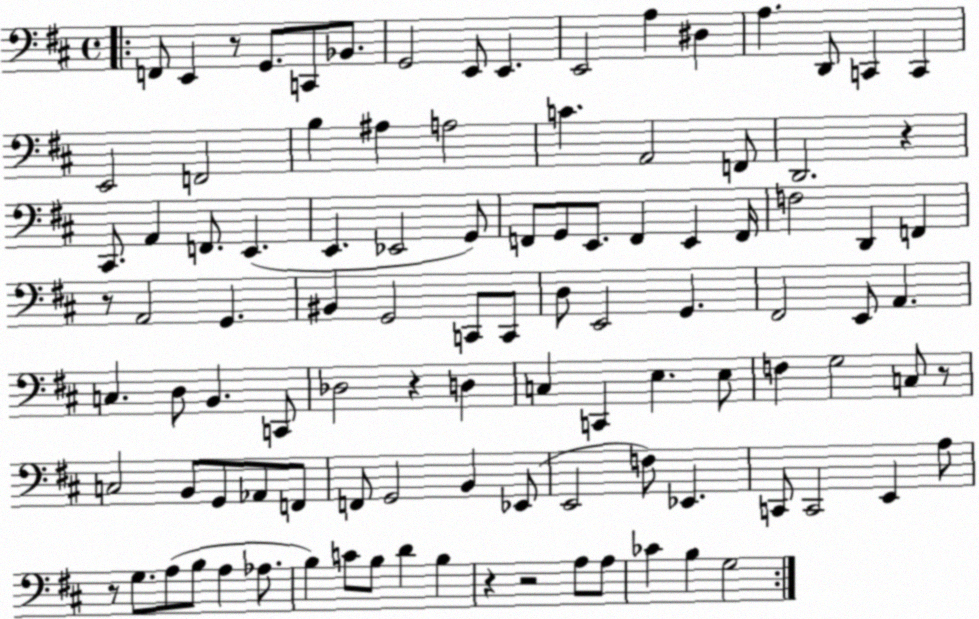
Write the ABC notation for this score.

X:1
T:
M:C
L:1/8
K:D clef=bass
|: =F,, E,,2 z G,,3/2 =C,, _B,,3/2 | G,,4 E,, E,,3 | E,,4 A,2 ^D,2 | A,3 D,, =C,,2 =C,,2 |
E,,4 =F,,4 | B,2 ^A,2 =A,4 | =C3 A,,4 =F,, | D,,6 z2 |
C,,3/2 A,,2 =F,,3/2 (E,,3 | E,,3 _E,,4 G,,) | =F,, G,, E,,3/2 =F,,2 E,,2 =F,,/2 | =F,4 D,,2 =F,,2 |
z A,,4 G,,3 | ^B,,2 G,,4 =C,, =C,, | D, E,,4 G,,3 | F,,4 E,, A,,3 |
=C,3 D, B,,3 =C,, | _D,4 z2 =D,2 | =C,2 =C,,2 E,3 E, | =F,2 G,4 =C, z |
=C,4 B,, G,, _A,, =F,, | =F,, G,,4 B,,2 (_E,, | E,,4 =F,) _E,,3 | =C,, =C,,4 E,,2 A, |
z G,3/2 (A, B, A,2 _A,3/2 | B,2) =C B, D2 B,2 | z2 z4 A, A, | _C2 B,2 G,4 :|